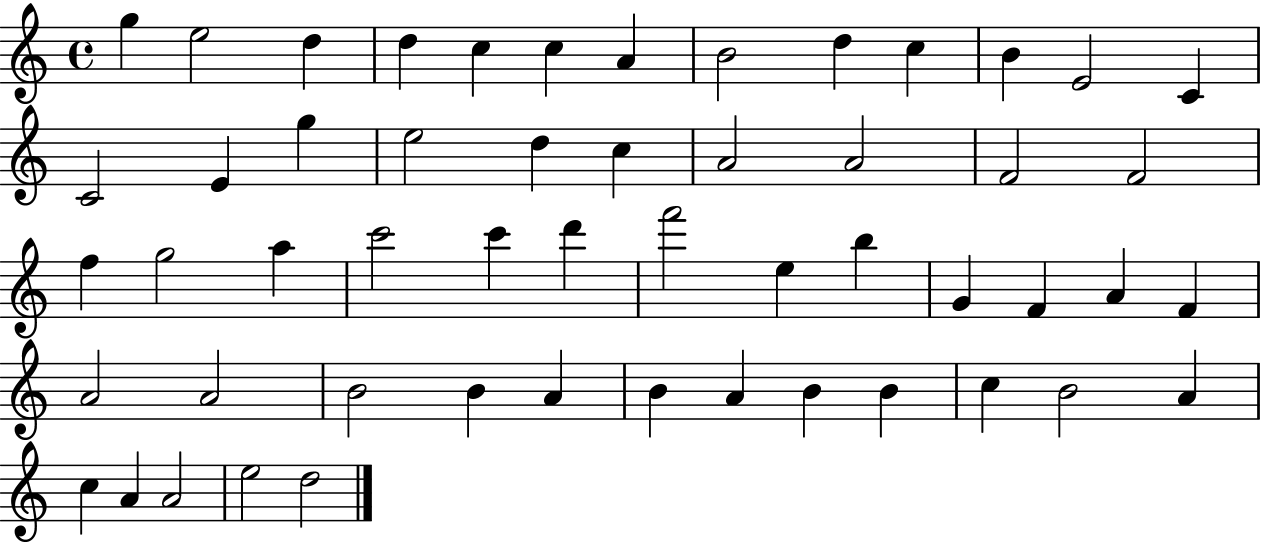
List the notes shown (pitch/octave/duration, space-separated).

G5/q E5/h D5/q D5/q C5/q C5/q A4/q B4/h D5/q C5/q B4/q E4/h C4/q C4/h E4/q G5/q E5/h D5/q C5/q A4/h A4/h F4/h F4/h F5/q G5/h A5/q C6/h C6/q D6/q F6/h E5/q B5/q G4/q F4/q A4/q F4/q A4/h A4/h B4/h B4/q A4/q B4/q A4/q B4/q B4/q C5/q B4/h A4/q C5/q A4/q A4/h E5/h D5/h